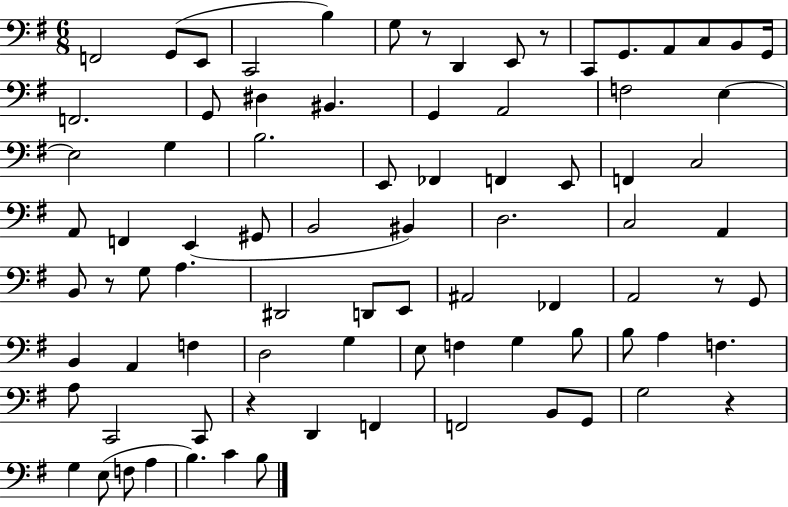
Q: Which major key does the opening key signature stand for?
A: G major